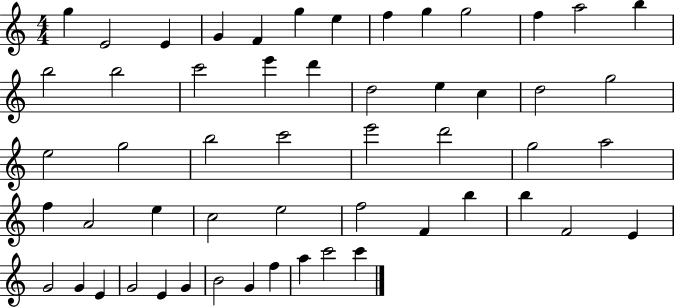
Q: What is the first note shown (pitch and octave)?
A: G5